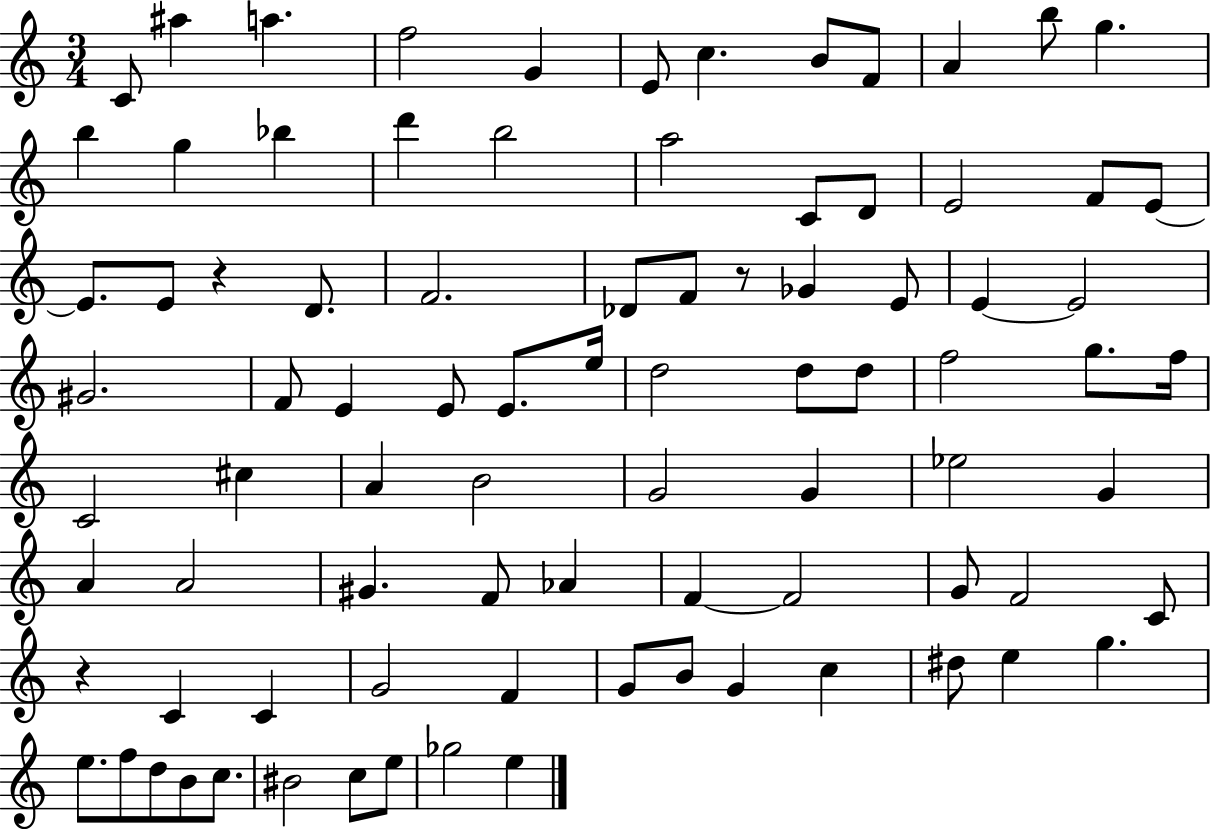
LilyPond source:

{
  \clef treble
  \numericTimeSignature
  \time 3/4
  \key c \major
  c'8 ais''4 a''4. | f''2 g'4 | e'8 c''4. b'8 f'8 | a'4 b''8 g''4. | \break b''4 g''4 bes''4 | d'''4 b''2 | a''2 c'8 d'8 | e'2 f'8 e'8~ | \break e'8. e'8 r4 d'8. | f'2. | des'8 f'8 r8 ges'4 e'8 | e'4~ e'2 | \break gis'2. | f'8 e'4 e'8 e'8. e''16 | d''2 d''8 d''8 | f''2 g''8. f''16 | \break c'2 cis''4 | a'4 b'2 | g'2 g'4 | ees''2 g'4 | \break a'4 a'2 | gis'4. f'8 aes'4 | f'4~ f'2 | g'8 f'2 c'8 | \break r4 c'4 c'4 | g'2 f'4 | g'8 b'8 g'4 c''4 | dis''8 e''4 g''4. | \break e''8. f''8 d''8 b'8 c''8. | bis'2 c''8 e''8 | ges''2 e''4 | \bar "|."
}